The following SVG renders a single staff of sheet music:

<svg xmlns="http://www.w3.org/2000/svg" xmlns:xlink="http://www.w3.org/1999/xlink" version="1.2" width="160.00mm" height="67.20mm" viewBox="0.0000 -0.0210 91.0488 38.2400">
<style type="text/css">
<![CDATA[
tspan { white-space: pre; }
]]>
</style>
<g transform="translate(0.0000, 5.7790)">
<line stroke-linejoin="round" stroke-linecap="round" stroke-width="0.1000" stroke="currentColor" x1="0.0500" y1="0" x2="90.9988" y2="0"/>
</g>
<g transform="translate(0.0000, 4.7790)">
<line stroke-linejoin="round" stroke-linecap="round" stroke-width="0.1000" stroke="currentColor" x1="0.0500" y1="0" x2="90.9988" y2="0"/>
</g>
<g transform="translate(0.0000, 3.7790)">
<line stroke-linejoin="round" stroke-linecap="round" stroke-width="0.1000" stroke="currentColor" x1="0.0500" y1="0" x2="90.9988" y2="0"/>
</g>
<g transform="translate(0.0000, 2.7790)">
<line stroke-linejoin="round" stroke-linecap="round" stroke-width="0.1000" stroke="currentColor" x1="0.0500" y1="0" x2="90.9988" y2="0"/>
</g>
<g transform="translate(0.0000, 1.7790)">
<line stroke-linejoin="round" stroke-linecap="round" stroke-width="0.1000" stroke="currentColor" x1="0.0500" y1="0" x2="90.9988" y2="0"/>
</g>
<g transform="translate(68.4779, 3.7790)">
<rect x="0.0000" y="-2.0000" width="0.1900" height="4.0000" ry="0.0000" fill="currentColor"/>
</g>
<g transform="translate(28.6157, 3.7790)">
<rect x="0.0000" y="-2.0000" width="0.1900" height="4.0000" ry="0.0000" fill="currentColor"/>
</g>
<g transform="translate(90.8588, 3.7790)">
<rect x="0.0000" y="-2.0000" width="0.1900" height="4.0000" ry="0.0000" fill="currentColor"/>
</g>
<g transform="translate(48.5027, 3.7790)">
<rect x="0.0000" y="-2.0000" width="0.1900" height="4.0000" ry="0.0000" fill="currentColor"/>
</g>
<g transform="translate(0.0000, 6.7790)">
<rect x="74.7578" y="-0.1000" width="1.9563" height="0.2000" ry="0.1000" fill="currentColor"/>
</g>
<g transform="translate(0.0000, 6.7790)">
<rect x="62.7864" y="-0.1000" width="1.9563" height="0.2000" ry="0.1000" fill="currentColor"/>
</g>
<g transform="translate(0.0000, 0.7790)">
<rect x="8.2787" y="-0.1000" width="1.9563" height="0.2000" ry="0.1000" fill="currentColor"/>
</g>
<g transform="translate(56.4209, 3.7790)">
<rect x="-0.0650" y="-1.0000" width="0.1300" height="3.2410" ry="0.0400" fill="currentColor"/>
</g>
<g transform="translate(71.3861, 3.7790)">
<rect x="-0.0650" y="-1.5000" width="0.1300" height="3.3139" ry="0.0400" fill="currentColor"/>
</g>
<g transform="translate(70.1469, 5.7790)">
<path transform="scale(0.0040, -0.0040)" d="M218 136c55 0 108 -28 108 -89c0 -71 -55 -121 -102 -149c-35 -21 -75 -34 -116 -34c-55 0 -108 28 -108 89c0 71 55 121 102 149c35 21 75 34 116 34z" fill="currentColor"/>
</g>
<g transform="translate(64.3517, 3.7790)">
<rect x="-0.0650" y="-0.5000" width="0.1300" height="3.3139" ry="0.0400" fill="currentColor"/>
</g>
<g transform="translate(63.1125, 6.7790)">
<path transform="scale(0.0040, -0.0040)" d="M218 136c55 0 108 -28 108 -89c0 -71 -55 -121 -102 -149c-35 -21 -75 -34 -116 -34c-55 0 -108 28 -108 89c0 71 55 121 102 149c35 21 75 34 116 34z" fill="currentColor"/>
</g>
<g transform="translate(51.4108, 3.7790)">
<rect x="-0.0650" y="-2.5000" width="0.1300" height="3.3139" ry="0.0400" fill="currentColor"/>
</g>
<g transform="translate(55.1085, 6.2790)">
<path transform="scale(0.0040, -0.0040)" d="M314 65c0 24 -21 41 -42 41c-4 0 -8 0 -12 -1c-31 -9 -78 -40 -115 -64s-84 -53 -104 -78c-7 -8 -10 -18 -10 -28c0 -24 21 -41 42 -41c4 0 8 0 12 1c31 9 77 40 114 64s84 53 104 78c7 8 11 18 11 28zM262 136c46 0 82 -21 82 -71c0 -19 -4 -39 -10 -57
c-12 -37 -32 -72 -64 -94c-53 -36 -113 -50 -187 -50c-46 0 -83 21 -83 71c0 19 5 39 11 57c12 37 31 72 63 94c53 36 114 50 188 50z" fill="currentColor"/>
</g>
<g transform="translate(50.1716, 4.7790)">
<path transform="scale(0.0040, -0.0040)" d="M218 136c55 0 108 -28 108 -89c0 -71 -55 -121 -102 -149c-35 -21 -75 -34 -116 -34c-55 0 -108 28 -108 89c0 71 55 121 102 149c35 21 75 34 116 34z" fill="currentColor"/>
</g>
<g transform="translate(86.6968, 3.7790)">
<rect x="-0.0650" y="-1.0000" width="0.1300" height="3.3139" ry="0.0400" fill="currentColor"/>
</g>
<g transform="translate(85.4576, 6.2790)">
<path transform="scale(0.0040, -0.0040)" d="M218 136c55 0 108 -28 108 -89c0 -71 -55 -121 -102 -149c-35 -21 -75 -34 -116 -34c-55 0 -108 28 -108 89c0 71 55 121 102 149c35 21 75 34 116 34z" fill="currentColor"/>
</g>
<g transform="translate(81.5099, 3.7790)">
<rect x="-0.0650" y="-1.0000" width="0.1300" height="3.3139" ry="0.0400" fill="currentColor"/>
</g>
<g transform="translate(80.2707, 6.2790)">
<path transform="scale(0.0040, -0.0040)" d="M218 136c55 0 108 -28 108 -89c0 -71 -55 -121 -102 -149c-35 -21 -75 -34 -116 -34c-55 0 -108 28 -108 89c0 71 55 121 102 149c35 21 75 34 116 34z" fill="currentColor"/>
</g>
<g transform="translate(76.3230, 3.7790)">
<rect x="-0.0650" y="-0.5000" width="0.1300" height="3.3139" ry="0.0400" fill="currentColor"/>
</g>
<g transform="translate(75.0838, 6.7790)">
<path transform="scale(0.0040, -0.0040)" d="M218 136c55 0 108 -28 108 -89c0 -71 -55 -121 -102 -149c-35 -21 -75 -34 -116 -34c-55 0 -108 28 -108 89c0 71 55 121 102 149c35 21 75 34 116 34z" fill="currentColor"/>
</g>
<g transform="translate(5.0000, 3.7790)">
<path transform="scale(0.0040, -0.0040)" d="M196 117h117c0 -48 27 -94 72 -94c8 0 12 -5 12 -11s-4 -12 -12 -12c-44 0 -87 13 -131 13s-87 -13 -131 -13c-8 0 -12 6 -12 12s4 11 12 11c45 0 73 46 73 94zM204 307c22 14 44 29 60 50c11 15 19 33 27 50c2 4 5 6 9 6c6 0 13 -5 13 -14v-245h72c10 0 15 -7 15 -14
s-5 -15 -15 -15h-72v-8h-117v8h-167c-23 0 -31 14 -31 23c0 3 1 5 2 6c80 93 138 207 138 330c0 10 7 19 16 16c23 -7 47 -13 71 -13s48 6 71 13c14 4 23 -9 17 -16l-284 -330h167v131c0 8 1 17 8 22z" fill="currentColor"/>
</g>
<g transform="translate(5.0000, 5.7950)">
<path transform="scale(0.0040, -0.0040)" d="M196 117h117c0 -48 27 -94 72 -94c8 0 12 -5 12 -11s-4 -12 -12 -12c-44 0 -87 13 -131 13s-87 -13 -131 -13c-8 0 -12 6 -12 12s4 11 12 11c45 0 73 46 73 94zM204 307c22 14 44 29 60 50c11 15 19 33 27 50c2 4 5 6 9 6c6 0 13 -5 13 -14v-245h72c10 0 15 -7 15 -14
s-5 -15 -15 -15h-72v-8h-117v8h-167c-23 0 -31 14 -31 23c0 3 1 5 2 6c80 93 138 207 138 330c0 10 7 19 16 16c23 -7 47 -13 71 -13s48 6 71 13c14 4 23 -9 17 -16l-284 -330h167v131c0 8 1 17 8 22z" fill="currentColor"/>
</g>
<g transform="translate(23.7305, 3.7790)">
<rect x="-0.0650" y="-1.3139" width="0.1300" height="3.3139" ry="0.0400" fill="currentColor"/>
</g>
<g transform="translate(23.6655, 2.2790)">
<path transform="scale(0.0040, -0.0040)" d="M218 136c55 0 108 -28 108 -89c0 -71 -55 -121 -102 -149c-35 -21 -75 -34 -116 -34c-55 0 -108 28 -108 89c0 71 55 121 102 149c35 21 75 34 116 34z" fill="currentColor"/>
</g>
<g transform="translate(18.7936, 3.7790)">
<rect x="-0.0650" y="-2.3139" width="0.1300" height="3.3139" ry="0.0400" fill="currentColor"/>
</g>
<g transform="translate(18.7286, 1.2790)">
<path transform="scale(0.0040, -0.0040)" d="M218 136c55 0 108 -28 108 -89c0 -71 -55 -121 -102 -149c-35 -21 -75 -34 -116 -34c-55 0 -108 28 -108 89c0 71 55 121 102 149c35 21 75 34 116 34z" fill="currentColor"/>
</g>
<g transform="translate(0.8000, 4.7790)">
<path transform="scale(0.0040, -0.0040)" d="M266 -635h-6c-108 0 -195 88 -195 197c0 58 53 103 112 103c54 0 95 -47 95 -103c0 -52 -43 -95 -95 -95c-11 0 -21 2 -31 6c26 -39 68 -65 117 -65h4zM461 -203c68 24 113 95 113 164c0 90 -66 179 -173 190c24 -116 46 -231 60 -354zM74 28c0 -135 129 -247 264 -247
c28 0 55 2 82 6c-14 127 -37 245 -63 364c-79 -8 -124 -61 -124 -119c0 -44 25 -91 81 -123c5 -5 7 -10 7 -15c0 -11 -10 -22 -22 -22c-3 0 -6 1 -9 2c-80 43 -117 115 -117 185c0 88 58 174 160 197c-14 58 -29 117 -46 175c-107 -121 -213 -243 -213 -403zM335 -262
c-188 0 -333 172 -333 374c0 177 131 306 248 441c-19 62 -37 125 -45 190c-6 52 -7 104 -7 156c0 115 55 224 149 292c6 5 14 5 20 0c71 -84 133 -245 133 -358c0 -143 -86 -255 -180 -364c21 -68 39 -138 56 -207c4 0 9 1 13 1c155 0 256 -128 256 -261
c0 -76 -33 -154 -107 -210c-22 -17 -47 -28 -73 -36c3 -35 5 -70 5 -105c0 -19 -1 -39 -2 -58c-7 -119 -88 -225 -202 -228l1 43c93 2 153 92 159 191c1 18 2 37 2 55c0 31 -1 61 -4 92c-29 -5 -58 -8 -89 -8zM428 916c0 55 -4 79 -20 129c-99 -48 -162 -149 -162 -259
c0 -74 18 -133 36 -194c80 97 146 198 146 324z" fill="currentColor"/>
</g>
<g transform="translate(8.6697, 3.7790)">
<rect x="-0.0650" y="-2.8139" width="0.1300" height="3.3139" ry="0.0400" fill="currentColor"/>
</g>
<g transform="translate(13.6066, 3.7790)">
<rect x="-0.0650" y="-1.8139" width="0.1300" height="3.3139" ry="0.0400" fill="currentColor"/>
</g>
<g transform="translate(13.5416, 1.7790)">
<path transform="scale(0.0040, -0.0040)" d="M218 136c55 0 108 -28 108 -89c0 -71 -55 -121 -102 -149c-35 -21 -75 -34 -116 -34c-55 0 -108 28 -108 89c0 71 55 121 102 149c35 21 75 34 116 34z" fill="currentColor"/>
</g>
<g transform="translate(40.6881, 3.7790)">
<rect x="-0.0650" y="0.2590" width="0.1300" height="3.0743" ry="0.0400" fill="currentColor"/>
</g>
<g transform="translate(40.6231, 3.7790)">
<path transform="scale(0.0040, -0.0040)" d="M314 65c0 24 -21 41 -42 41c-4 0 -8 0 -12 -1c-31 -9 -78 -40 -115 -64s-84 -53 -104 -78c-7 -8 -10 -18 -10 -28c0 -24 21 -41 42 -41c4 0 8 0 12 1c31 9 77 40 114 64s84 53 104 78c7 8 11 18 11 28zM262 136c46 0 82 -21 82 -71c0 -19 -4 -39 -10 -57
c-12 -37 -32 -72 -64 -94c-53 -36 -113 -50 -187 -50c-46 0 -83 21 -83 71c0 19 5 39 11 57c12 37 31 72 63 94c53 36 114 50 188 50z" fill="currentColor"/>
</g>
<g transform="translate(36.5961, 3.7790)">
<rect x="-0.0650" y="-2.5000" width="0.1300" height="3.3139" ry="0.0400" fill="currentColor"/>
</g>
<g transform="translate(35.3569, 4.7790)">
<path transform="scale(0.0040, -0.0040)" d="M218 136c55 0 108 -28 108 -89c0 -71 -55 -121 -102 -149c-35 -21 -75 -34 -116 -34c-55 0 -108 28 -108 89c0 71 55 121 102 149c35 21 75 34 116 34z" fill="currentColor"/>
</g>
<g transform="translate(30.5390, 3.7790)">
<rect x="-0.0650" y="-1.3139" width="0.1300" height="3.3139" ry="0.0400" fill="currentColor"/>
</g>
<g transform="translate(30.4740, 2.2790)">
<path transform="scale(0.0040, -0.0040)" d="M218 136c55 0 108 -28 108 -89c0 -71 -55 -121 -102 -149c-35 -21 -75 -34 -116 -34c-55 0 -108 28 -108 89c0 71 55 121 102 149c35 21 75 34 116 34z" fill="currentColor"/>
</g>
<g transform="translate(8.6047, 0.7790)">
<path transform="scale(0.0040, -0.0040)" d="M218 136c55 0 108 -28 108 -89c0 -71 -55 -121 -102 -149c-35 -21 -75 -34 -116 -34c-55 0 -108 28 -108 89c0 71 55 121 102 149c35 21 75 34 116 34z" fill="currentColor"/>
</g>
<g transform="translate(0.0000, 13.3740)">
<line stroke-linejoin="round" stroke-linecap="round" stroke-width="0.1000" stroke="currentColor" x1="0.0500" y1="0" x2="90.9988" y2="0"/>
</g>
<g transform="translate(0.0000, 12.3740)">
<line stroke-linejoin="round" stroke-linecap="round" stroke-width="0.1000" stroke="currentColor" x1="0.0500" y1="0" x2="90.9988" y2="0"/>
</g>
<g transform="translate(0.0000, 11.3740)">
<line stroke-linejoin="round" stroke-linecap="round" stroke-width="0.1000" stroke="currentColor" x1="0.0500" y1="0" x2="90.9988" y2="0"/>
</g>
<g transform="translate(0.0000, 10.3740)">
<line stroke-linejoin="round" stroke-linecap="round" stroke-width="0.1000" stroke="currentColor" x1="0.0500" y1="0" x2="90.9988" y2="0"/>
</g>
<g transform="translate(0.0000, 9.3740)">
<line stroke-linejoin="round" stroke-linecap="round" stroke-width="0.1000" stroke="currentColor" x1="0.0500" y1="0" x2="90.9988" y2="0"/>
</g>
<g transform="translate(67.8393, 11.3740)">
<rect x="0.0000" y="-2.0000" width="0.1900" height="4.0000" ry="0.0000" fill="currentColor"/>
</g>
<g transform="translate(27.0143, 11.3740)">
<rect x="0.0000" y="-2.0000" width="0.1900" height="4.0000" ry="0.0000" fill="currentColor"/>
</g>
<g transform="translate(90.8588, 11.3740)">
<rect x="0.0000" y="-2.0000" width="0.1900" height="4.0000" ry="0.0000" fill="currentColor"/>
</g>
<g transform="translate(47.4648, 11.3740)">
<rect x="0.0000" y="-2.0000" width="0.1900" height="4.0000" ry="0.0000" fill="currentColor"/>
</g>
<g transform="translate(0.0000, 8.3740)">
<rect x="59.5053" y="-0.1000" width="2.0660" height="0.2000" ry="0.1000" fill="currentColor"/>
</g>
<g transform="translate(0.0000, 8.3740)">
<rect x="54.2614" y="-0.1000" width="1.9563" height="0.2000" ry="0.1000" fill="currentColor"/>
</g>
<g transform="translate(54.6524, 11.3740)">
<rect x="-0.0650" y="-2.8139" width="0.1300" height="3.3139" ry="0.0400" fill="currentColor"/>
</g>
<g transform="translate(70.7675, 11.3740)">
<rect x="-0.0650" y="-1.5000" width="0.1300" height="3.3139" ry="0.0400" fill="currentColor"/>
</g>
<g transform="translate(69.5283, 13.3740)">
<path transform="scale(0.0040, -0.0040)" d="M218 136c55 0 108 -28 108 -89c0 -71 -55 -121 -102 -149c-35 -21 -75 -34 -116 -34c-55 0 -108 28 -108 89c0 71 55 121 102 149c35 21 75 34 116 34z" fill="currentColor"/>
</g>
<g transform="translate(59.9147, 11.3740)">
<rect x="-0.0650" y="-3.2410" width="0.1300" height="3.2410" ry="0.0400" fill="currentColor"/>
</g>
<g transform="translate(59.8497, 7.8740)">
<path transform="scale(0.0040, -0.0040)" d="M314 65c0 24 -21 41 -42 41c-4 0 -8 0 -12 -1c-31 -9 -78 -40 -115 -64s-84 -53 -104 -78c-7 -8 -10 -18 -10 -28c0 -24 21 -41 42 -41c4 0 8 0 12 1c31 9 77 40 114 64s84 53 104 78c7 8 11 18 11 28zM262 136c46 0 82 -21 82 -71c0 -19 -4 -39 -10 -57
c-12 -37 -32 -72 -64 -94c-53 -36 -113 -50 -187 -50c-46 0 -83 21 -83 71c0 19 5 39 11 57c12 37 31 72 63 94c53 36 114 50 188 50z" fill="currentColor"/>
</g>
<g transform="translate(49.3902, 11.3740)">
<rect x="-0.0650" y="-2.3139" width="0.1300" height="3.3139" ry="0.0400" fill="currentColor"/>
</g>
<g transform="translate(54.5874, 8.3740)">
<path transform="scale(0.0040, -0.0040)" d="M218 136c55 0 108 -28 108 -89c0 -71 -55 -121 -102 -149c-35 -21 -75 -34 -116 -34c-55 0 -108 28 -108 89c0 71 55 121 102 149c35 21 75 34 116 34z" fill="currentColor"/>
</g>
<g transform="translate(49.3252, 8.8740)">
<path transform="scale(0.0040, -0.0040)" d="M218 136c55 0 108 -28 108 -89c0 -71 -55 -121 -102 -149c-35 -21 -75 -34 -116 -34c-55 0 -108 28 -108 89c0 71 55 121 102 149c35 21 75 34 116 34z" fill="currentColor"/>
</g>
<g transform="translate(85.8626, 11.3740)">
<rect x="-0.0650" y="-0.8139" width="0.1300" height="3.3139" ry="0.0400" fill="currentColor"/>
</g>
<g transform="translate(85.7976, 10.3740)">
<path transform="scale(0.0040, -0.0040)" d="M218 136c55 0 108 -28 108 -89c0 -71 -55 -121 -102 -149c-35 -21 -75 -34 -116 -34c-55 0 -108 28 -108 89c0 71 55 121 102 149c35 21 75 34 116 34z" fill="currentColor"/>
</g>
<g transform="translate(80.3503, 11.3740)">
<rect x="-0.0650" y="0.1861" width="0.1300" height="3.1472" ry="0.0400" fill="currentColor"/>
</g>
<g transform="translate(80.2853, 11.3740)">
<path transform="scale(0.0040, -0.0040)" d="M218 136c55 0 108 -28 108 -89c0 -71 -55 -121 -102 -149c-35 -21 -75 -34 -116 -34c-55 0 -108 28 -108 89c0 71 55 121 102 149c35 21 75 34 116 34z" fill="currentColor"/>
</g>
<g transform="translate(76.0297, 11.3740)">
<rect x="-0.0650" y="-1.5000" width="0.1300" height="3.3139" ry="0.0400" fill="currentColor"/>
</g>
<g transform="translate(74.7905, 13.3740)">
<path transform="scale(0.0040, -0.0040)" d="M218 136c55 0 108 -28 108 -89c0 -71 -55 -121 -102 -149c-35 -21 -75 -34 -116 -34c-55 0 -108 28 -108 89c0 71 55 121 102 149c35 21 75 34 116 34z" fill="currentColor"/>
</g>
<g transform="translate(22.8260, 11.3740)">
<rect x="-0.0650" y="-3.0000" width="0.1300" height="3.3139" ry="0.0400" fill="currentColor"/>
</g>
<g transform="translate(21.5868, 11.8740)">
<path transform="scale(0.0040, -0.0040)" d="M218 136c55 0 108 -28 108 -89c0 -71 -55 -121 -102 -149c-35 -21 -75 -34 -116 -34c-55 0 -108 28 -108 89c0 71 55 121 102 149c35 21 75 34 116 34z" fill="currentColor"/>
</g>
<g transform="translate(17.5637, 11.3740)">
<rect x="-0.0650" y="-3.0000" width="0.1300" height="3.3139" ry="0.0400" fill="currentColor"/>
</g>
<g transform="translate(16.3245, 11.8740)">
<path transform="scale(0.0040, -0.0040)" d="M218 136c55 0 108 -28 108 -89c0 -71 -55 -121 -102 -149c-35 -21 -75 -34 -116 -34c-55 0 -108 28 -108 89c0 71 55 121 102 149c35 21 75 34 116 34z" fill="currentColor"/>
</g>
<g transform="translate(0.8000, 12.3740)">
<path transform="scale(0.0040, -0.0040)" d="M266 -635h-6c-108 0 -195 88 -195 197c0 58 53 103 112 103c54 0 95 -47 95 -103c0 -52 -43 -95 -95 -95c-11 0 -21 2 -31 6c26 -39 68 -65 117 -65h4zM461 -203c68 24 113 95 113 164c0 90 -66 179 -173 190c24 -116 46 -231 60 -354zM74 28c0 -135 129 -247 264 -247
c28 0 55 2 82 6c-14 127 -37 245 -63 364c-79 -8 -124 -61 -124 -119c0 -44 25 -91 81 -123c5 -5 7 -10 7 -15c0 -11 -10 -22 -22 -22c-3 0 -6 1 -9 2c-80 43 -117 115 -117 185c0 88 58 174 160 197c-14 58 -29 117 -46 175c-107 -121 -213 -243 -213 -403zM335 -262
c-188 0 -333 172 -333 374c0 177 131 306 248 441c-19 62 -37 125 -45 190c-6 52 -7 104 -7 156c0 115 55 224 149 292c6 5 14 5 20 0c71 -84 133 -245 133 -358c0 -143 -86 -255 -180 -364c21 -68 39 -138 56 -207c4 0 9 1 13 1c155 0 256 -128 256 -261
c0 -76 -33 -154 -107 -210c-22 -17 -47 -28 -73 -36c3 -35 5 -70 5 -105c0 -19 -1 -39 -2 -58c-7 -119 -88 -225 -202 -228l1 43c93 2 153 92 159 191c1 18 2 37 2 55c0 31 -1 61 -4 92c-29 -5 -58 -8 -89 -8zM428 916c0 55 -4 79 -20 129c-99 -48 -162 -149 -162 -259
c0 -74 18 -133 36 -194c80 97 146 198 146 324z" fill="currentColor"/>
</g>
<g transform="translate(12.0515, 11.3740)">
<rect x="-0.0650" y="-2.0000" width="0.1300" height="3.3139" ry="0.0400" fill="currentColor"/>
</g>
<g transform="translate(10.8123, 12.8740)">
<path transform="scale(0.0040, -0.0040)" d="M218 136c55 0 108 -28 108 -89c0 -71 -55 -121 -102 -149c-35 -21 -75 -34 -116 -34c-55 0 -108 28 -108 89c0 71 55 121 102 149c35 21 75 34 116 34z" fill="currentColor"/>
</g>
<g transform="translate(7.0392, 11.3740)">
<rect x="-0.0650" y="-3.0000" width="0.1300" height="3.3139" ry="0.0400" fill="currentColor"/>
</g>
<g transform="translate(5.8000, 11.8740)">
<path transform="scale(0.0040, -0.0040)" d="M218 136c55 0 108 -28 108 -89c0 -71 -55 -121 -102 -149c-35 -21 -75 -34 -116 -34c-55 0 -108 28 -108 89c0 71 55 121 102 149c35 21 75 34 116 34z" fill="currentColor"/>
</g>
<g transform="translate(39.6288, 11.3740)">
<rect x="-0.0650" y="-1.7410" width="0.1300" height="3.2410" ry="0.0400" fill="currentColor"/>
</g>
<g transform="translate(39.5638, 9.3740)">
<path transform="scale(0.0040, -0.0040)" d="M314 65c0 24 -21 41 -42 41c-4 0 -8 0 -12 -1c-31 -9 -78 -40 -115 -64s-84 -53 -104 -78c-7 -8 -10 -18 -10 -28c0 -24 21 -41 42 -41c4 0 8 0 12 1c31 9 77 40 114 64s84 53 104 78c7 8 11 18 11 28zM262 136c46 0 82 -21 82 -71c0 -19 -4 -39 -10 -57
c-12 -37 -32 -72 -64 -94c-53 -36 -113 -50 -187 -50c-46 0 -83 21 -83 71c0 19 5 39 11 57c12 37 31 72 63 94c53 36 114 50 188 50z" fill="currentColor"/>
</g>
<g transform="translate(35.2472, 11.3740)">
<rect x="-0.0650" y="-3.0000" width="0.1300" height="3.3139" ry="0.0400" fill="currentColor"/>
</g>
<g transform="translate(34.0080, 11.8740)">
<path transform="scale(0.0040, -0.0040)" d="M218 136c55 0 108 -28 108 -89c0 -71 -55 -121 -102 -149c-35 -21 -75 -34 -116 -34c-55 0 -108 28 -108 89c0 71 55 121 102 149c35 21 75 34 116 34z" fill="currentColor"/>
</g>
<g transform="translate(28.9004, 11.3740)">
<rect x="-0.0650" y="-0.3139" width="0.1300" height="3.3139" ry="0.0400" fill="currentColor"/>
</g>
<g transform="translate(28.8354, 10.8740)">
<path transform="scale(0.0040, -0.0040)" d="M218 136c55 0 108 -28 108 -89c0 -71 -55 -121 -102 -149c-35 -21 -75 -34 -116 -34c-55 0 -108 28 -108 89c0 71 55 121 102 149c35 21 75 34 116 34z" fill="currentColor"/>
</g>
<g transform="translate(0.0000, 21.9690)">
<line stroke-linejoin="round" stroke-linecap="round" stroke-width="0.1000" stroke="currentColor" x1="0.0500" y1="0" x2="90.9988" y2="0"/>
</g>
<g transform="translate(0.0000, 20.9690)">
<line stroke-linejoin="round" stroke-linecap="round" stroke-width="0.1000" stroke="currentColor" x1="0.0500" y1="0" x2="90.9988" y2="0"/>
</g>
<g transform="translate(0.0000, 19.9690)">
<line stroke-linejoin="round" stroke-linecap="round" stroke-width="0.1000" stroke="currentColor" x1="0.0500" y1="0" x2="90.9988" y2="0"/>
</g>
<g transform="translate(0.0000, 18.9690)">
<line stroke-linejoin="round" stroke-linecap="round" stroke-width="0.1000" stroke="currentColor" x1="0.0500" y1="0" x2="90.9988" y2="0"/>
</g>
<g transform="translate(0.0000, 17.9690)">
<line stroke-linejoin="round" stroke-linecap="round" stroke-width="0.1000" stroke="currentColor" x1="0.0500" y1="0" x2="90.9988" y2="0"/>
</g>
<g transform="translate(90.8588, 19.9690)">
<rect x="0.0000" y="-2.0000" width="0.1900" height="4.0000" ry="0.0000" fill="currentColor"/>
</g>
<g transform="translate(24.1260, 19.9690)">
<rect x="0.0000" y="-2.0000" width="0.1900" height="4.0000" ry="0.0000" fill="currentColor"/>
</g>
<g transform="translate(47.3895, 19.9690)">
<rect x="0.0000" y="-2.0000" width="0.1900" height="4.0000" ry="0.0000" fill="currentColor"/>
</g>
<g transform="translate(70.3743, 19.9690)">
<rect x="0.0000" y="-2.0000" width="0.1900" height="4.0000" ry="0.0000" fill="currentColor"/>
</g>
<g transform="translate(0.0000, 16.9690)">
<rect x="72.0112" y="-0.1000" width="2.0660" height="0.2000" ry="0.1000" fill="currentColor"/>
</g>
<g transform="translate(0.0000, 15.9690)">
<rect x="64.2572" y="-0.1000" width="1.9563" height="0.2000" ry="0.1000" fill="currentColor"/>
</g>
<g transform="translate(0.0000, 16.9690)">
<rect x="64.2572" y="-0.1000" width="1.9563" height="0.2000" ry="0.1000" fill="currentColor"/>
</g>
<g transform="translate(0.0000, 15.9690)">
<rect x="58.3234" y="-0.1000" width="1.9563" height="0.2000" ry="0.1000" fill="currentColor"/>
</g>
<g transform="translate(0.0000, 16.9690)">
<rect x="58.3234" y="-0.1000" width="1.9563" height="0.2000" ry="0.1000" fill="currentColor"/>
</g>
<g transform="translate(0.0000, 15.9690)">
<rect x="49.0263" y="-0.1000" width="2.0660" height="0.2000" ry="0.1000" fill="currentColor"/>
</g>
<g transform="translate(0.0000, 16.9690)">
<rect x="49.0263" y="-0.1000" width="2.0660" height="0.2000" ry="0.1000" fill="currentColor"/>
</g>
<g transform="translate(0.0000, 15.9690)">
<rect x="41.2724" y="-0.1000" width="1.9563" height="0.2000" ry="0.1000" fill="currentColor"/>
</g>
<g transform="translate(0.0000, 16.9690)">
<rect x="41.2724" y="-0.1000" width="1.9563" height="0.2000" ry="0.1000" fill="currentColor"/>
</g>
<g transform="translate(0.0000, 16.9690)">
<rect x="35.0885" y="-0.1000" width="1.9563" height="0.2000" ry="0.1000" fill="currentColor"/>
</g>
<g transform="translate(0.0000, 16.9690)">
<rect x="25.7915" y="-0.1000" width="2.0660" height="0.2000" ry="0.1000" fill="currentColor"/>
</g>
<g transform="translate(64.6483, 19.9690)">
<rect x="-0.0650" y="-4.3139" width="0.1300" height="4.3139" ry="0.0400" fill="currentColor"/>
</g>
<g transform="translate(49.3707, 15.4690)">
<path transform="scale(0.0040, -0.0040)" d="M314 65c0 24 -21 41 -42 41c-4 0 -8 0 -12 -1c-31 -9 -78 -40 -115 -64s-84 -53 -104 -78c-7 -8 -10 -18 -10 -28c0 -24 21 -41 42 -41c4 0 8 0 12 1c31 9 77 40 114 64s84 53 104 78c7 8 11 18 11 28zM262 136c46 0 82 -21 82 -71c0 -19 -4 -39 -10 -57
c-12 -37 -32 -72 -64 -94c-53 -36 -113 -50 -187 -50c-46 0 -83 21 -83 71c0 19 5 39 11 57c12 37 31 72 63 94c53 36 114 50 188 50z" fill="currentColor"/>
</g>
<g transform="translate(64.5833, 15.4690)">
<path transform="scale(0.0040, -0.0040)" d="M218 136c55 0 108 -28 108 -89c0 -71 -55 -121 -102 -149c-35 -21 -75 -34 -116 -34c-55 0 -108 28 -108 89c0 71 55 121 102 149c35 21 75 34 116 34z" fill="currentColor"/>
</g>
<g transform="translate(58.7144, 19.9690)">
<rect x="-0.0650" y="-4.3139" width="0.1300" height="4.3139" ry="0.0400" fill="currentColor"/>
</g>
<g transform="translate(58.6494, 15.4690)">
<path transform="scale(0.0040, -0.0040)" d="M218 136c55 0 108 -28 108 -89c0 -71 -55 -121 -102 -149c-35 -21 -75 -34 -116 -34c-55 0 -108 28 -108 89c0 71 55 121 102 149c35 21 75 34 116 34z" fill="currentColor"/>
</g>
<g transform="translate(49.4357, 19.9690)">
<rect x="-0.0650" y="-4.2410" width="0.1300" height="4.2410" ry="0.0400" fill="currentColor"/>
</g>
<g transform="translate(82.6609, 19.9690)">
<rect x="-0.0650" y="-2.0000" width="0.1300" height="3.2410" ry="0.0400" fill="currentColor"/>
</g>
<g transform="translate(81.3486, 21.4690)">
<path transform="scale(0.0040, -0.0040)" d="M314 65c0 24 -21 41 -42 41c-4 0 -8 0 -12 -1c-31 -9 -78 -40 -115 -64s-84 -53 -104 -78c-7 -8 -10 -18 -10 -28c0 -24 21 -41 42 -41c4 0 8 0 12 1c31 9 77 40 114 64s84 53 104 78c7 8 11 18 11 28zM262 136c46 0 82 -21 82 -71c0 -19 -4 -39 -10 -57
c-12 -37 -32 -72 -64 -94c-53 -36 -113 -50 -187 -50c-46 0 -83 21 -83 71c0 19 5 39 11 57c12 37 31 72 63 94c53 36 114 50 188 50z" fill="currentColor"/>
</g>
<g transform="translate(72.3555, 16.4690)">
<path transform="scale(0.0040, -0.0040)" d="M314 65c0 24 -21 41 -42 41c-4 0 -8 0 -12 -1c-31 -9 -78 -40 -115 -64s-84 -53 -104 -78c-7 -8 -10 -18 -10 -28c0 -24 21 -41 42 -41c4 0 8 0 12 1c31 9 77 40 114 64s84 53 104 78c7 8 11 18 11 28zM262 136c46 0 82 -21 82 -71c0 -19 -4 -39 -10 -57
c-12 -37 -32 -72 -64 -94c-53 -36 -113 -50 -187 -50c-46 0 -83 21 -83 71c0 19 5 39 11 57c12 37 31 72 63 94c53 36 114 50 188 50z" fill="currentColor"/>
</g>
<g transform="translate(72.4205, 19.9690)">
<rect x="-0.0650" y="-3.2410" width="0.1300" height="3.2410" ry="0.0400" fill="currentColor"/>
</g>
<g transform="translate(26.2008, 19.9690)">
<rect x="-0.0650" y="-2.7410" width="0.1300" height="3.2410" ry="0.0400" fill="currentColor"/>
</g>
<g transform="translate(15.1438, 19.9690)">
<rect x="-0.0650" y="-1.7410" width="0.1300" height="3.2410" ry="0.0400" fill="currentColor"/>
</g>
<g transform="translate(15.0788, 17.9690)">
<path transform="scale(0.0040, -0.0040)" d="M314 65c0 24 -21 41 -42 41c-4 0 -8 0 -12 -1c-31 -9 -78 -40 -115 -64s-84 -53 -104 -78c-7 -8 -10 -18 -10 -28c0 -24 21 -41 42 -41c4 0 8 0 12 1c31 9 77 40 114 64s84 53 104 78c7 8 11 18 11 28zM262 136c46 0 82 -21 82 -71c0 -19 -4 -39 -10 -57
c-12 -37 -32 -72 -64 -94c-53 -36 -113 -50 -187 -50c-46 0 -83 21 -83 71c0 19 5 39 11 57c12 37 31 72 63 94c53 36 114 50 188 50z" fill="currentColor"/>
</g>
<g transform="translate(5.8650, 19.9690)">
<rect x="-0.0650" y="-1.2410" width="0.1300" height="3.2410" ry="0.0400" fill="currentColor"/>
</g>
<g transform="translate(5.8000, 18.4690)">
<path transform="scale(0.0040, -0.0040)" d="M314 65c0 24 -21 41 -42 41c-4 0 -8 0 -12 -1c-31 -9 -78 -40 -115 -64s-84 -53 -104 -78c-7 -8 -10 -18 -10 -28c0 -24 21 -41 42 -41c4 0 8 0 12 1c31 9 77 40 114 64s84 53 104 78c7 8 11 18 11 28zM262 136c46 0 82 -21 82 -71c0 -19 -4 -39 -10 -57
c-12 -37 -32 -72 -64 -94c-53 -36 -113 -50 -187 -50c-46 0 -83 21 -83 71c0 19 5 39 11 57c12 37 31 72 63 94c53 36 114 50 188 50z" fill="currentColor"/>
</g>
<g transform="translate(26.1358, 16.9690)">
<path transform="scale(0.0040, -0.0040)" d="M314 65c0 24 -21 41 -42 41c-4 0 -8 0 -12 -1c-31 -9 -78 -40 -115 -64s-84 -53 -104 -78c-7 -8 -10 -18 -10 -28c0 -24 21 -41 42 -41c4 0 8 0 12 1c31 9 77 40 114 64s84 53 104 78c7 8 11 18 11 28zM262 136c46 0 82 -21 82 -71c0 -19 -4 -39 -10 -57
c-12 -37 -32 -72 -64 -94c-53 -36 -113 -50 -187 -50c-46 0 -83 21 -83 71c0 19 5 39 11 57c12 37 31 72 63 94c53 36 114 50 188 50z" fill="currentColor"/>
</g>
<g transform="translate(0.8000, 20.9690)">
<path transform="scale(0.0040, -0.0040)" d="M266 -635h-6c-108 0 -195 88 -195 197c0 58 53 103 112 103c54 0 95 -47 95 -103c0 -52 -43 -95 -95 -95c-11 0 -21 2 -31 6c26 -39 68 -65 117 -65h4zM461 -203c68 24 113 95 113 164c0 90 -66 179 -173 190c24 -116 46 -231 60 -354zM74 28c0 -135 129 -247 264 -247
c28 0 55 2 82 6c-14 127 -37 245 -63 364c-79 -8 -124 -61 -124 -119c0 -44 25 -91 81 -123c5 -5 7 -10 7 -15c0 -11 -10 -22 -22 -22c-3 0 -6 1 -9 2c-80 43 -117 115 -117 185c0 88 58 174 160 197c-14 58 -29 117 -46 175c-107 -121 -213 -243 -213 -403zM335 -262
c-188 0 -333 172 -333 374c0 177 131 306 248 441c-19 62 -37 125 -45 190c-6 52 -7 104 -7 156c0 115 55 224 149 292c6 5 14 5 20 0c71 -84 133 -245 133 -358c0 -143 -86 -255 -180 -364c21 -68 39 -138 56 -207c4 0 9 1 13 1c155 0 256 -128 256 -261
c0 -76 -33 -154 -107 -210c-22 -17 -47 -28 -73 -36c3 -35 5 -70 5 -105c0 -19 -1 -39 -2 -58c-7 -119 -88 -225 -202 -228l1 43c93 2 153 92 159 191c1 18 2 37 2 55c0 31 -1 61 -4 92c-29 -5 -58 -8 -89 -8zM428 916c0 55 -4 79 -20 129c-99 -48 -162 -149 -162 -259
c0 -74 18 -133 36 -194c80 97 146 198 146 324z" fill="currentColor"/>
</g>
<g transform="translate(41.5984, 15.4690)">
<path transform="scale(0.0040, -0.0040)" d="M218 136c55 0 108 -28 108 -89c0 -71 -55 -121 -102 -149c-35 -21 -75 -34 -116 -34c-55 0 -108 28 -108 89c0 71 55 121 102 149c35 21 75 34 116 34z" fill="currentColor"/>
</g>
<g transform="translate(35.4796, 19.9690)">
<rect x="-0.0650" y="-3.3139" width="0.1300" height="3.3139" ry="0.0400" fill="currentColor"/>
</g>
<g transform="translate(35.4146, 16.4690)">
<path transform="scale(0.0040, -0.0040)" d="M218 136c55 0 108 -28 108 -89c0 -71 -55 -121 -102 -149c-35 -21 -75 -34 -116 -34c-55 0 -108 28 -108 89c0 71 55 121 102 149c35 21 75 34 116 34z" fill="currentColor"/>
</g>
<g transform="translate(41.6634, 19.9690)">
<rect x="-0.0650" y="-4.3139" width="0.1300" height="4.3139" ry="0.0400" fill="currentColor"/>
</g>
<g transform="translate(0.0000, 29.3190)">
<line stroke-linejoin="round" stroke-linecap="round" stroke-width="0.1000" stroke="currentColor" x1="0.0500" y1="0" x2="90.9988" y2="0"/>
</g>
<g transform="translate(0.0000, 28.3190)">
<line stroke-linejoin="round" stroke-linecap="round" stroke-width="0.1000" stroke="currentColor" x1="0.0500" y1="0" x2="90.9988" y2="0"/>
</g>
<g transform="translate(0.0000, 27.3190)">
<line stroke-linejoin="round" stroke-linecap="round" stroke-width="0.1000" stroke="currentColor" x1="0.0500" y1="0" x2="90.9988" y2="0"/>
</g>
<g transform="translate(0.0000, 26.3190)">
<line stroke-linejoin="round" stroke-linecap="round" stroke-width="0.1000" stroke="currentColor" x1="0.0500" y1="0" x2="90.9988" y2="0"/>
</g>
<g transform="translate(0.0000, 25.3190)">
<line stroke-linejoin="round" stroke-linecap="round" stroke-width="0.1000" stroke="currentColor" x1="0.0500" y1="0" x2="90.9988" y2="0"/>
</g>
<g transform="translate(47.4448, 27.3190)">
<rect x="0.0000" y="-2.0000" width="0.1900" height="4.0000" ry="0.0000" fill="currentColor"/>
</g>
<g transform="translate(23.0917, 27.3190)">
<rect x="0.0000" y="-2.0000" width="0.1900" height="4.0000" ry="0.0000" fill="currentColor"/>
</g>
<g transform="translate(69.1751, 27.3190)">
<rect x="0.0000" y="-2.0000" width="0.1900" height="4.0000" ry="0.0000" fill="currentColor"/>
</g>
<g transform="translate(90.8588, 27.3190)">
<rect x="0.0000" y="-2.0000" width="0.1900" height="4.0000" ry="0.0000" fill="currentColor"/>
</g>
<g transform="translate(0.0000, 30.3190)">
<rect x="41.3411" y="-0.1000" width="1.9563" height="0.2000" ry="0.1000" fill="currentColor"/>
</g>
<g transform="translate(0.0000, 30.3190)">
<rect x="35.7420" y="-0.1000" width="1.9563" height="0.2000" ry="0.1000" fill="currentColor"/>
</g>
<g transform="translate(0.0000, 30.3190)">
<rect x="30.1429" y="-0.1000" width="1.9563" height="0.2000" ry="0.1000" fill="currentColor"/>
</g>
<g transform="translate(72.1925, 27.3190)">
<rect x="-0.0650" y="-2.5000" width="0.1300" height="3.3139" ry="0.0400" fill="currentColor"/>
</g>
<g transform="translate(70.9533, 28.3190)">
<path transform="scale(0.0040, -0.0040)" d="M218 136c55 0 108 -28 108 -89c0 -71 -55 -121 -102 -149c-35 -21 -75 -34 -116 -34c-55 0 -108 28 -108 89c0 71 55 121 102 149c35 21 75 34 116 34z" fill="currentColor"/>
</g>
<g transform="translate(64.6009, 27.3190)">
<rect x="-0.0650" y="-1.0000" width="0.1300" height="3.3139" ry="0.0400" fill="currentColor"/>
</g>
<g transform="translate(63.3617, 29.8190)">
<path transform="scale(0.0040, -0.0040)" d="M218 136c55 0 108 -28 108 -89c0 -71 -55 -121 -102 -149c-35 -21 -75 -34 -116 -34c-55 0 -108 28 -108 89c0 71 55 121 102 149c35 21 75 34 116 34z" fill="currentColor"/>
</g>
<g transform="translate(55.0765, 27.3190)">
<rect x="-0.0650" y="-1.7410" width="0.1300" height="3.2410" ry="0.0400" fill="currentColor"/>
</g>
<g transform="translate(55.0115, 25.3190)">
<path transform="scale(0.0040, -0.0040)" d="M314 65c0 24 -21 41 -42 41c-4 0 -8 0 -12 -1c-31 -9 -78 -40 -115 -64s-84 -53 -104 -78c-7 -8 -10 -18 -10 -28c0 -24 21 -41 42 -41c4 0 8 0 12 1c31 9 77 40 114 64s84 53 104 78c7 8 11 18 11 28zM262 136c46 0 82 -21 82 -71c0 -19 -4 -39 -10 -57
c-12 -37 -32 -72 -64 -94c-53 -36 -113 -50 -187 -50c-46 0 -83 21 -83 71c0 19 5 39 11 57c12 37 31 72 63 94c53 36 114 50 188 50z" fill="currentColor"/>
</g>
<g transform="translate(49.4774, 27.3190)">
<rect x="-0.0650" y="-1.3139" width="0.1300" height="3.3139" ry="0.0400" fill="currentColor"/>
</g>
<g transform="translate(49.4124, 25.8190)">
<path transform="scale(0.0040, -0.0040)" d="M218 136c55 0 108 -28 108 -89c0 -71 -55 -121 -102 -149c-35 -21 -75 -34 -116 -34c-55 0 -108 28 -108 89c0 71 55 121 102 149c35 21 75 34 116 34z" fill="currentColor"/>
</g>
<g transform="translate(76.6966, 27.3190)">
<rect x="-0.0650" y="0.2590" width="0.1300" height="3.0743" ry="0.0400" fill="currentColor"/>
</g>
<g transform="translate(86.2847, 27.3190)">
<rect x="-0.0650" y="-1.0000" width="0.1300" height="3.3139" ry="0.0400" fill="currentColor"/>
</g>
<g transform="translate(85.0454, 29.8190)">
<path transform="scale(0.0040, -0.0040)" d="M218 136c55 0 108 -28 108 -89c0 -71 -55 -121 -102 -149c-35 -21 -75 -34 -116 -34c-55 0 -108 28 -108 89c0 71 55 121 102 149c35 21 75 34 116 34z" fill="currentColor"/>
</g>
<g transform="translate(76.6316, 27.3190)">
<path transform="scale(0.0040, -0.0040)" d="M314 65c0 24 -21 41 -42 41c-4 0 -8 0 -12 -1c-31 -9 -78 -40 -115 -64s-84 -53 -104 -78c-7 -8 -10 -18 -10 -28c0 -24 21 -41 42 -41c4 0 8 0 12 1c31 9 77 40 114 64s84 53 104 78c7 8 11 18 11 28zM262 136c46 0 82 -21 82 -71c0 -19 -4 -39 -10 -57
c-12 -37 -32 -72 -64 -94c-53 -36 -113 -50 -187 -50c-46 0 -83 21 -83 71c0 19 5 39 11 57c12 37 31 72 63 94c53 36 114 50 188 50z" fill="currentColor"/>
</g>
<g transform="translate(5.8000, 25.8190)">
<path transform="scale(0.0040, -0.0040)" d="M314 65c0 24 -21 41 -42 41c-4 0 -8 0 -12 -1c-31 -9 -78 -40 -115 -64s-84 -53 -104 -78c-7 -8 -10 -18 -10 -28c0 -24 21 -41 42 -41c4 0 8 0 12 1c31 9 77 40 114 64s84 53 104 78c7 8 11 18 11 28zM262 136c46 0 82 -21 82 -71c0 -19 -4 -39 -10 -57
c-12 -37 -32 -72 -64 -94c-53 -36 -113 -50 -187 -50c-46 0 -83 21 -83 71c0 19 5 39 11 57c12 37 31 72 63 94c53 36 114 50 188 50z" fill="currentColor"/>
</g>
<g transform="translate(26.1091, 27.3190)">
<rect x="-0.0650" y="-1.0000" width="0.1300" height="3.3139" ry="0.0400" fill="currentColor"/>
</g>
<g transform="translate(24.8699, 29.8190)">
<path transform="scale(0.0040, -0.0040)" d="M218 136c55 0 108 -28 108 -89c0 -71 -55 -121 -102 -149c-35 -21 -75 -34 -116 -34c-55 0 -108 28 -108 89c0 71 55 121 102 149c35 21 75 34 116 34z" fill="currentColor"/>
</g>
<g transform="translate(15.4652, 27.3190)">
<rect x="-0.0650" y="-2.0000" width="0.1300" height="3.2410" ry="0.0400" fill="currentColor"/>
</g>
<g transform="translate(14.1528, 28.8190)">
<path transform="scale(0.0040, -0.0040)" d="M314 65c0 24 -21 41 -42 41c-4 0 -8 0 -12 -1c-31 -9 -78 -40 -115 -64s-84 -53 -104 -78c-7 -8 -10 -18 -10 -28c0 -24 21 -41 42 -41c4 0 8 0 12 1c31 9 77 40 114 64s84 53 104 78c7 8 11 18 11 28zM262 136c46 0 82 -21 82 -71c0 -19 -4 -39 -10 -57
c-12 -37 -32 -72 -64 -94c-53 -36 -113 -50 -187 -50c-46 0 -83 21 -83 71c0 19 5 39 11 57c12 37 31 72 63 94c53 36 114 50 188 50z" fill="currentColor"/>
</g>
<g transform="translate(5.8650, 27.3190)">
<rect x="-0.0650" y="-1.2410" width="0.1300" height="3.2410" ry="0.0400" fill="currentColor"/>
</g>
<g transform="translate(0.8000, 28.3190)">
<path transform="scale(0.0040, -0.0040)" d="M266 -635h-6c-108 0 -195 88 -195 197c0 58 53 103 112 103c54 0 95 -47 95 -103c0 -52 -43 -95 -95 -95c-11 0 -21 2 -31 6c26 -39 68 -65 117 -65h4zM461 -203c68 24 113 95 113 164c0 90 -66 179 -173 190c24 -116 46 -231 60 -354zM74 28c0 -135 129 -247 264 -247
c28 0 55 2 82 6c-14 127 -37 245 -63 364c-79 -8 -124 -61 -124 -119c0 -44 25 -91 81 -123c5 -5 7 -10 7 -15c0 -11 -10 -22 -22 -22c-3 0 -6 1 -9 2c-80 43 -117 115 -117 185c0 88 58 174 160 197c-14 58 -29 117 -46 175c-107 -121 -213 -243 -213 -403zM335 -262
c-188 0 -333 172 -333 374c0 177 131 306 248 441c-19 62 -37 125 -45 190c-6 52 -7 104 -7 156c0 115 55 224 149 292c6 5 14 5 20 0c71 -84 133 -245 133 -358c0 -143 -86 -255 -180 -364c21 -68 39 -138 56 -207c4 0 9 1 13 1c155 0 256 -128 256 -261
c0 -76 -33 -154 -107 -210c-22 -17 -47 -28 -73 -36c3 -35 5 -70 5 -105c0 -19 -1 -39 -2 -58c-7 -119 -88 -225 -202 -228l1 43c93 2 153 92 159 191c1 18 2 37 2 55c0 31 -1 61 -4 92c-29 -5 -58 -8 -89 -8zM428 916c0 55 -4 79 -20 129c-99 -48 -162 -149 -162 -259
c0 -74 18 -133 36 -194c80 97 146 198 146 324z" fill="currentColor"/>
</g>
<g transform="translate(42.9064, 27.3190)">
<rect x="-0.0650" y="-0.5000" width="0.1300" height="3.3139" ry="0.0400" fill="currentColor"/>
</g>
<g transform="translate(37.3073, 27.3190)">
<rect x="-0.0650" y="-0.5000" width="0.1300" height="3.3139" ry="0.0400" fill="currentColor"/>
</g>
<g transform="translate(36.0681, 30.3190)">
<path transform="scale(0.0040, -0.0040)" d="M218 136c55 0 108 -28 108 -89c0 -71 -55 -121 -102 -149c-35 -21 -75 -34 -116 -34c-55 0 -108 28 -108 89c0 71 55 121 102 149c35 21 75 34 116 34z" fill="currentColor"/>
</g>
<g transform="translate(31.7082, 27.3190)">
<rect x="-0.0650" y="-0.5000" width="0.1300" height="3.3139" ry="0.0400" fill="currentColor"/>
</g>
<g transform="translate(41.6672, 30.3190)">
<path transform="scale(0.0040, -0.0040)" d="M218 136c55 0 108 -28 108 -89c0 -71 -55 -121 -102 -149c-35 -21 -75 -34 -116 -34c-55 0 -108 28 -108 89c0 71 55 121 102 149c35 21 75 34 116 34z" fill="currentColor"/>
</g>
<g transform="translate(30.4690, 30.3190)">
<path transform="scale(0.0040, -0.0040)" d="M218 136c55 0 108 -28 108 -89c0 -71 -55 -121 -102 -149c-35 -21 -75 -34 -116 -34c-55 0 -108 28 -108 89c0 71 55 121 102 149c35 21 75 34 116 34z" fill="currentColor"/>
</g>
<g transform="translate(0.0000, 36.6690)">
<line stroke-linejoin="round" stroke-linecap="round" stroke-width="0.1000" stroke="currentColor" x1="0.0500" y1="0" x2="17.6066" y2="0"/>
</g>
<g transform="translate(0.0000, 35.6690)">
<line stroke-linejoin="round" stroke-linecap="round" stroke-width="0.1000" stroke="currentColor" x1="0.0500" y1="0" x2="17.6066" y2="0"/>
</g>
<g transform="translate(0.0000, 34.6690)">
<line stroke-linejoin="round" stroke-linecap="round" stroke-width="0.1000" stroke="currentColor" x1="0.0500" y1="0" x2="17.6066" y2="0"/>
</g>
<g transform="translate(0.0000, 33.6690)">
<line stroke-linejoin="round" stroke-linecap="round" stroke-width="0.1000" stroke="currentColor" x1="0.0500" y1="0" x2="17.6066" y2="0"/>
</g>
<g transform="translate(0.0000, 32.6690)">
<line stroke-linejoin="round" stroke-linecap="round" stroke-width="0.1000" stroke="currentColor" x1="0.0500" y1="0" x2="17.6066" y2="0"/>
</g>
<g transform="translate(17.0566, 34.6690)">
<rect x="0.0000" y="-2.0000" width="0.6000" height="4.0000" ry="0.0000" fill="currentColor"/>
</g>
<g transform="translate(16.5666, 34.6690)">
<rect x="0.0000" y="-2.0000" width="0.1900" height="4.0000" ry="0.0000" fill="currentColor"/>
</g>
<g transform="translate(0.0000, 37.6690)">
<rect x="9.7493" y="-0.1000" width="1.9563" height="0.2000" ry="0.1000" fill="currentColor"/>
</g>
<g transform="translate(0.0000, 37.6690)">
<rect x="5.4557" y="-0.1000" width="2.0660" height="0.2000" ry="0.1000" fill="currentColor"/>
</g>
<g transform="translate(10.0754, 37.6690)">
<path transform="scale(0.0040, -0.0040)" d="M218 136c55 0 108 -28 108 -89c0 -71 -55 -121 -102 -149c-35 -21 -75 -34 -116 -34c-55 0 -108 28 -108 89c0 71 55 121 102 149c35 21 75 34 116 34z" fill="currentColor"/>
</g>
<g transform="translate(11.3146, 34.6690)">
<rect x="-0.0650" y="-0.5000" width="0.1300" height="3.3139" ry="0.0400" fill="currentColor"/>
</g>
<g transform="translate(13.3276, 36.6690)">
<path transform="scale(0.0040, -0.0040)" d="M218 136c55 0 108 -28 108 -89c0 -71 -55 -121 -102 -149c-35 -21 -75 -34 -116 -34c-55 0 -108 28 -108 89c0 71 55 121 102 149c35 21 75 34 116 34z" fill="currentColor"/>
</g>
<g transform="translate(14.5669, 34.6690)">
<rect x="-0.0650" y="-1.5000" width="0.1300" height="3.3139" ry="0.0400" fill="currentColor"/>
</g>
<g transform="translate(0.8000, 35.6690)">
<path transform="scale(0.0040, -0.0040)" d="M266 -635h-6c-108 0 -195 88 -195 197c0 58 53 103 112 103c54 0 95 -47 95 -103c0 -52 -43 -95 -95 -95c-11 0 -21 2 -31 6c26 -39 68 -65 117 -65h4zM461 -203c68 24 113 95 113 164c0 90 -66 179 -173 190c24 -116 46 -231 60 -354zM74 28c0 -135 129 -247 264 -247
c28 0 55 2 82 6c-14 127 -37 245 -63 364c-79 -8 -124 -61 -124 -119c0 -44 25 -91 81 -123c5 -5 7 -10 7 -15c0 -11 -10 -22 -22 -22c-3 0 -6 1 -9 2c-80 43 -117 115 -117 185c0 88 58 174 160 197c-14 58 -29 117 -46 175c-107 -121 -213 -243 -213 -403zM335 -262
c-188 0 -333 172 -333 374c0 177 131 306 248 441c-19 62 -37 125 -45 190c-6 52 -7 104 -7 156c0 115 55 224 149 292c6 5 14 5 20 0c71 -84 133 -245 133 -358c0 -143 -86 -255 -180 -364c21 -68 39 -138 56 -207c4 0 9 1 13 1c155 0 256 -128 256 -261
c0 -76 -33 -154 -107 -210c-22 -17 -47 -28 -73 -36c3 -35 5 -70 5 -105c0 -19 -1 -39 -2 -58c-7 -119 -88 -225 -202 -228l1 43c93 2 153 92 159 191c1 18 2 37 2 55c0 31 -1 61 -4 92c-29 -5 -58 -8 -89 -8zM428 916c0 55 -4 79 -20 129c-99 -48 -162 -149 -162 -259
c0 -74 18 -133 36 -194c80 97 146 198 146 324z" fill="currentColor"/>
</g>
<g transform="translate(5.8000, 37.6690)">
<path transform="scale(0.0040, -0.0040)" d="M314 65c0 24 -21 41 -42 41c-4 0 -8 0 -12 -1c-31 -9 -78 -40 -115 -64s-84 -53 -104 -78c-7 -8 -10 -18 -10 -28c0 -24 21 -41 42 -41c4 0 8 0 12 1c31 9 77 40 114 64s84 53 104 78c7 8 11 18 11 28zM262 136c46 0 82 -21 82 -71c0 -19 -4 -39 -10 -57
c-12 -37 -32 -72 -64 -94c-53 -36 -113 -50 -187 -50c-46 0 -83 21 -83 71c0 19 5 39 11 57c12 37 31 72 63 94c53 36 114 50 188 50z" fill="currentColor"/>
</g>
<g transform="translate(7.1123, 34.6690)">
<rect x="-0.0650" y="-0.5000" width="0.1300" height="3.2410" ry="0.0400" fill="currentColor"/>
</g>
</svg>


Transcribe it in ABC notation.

X:1
T:
M:4/4
L:1/8
K:C
a2 f2 g2 e2 | e2 G2 B4 | G2 D4 C2 | E2 C2 D2 D2 |
A2 F2 A2 A2 | c2 A2 f4 | g2 a2 b4 | E2 E2 B2 d2 |
e4 f4 | a4 b2 d'2 | d'4 d'2 d'2 | b4 F4 |
e4 F4 | D2 C2 C2 C2 | e2 f4 D2 | G2 B4 D2 |
C4 C2 E2 |]